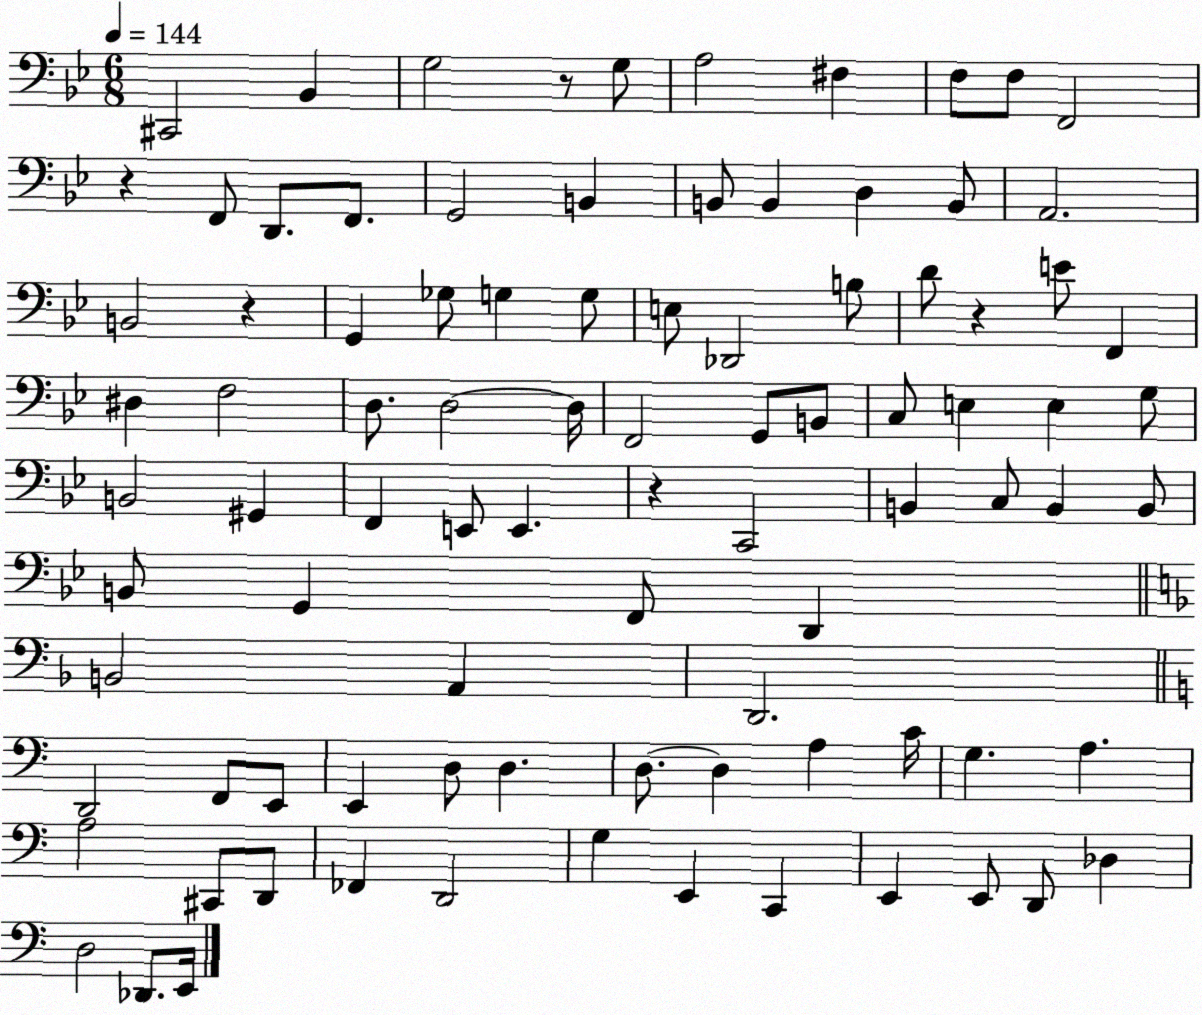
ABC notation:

X:1
T:
M:6/8
L:1/8
Q:1/4=144
K:Bb clef=bass
^C,,4 B,,2 | G,4 z G, | A,4 ^F,2 | F, F, F,,4 |
z2 F,, D,,3/2 F,,3/2 | G,,4 =B,,2 | =B,, =B,,2 D,2 =B,, | A,,6 |
=B,,4 z2 | G,,2 _G, =G,2 =G, | =E, _D,,4 =B, | D z2 =E F,,2 |
^D,2 F,4 | D,3/2 D,4- D,/2 | F,,4 G,, =B,, | C, =E,2 =E,2 G, |
=B,,4 ^G,,2 | F,,2 =E,, =E,,3 | z2 C,,4 | =B,,2 C, =B,,2 =B,, |
=B,, G,,2 F,, D,,2 ||
K:Dm clef=bass
=B,,4 A,,2 | D,,6 ||
K:C clef=bass
D,,4 F,, E,, | E,,2 D, D,3 | D,3/2- D,2 A,2 C/2 | G,3 A,3 |
A,4 ^C,, D,, | _F,,2 D,,4 | G,2 E,,2 C,,2 | E,,2 E,, D,, _D,2 |
D,4 _D,,3/2 E,,/2 |]